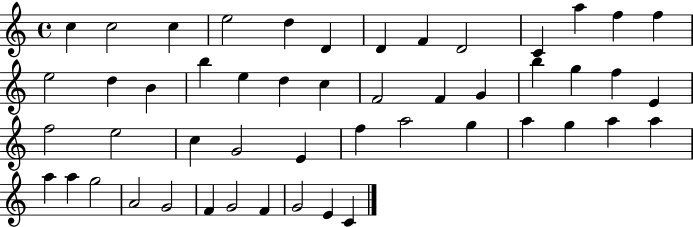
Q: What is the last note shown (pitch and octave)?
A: C4